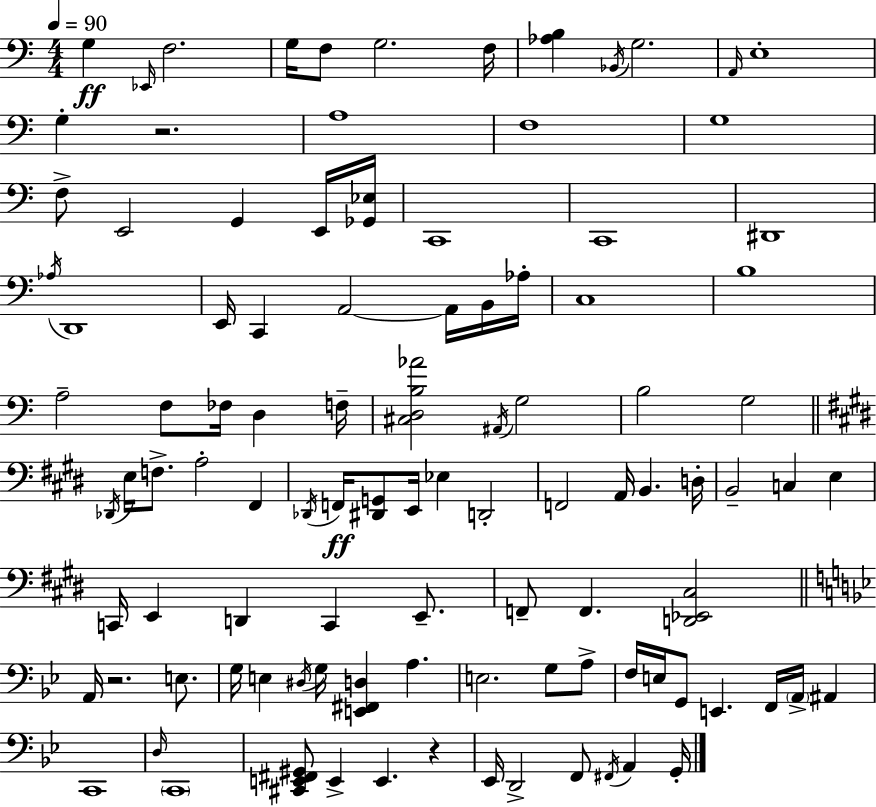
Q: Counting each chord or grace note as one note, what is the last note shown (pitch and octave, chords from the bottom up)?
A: G2